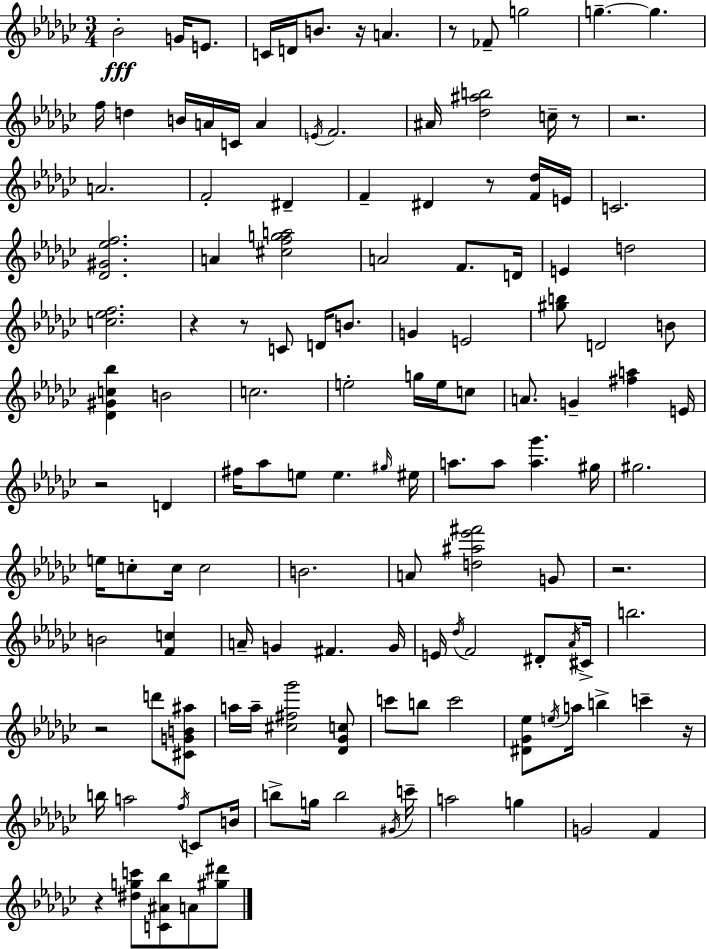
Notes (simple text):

Bb4/h G4/s E4/e. C4/s D4/s B4/e. R/s A4/q. R/e Fb4/e G5/h G5/q. G5/q. F5/s D5/q B4/s A4/s C4/s A4/q {E4/s} F4/h. A#4/s [Db5,A#5,B5]/h C5/s R/e R/h. A4/h. F4/h D#4/q F4/q D#4/q R/e [F4,Db5]/s E4/s C4/h. [Db4,G#4,Eb5,F5]/h. A4/q [C#5,F5,G5,A5]/h A4/h F4/e. D4/s E4/q D5/h [C5,Eb5,F5]/h. R/q R/e C4/e D4/s B4/e. G4/q E4/h [G#5,B5]/e D4/h B4/e [Db4,G#4,C5,Bb5]/q B4/h C5/h. E5/h G5/s E5/s C5/e A4/e. G4/q [F#5,A5]/q E4/s R/h D4/q F#5/s Ab5/e E5/e E5/q. {G#5/s} E#5/s A5/e. A5/e [A5,Gb6]/q. G#5/s G#5/h. E5/s C5/e C5/s C5/h B4/h. A4/e [D5,A#5,Eb6,F#6]/h G4/e R/h. B4/h [F4,C5]/q A4/s G4/q F#4/q. G4/s E4/s {Db5/s} F4/h D#4/e {Ab4/s} C#4/s B5/h. R/h D6/e [C#4,G4,B4,A#5]/e A5/s A5/s [C#5,F#5,Gb6]/h [Db4,Gb4,C5]/e C6/e B5/e C6/h [D#4,Gb4,Eb5]/e {E5/s} A5/s B5/q C6/q R/s B5/s A5/h {F5/s} C4/e B4/s B5/e G5/s B5/h {G#4/s} C6/s A5/h G5/q G4/h F4/q R/q [D#5,G5,C6]/e [C4,A#4,Bb5]/e A4/e [G#5,D#6]/e